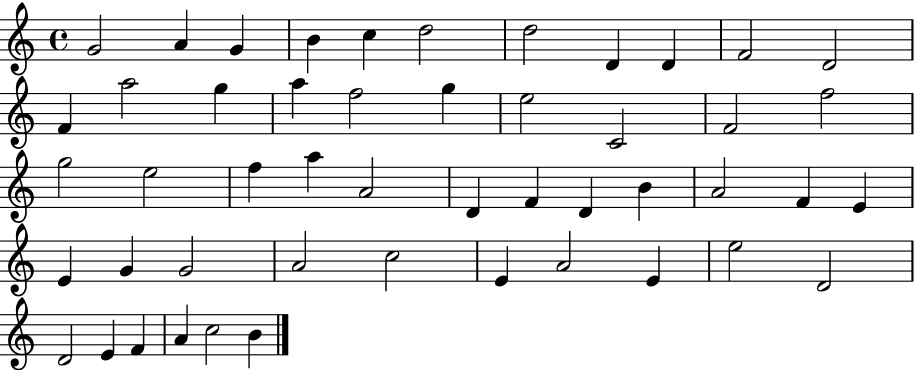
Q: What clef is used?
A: treble